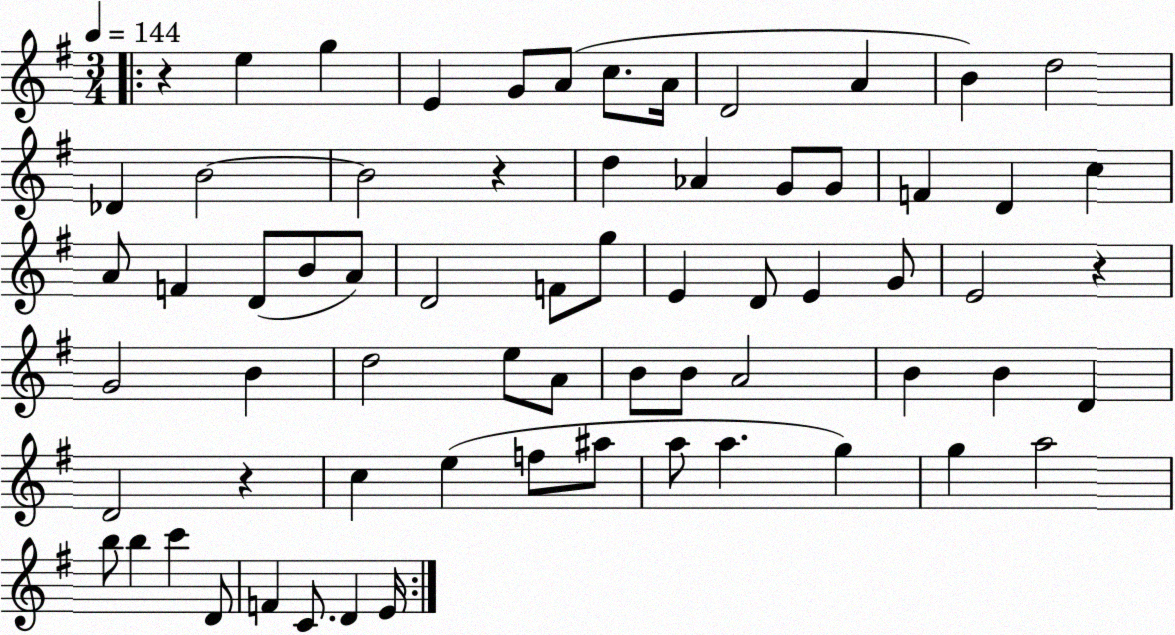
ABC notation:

X:1
T:
M:3/4
L:1/8
Q:1/4=144
K:G
|: z2 e2 g2 | E2 G (A c3/2 A/2 | D4 A2 | B2) d4 |
_D2 B4- | B4 z2 | d2 _A2 G G | =F2 D2 c2 |
A =F2 (D B A) | D4 =F g | E2 D E2 G | E4 z2 |
G4 B2 | d4 e A | B B A4 | B2 B2 D2 |
D4 z2 | c2 (e2 =f ^a | a a3 g2) | g2 a4 |
b b2 c'2 D | =F2 C3/2 D2 E/2 :|